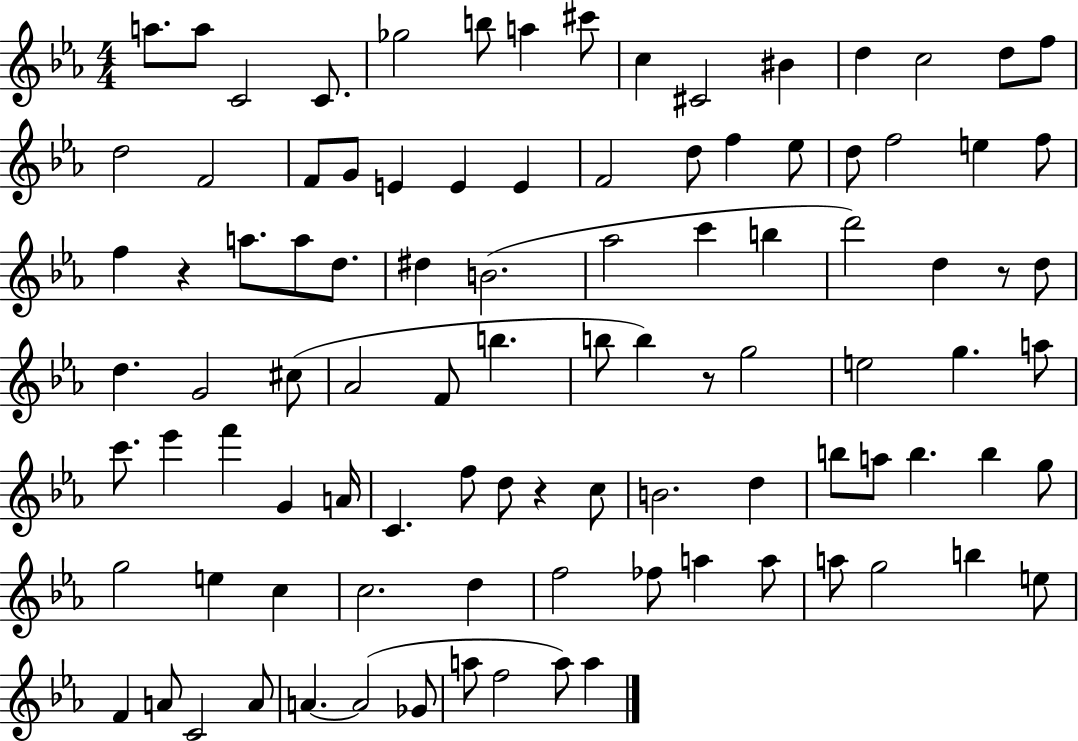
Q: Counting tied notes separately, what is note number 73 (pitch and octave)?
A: C5